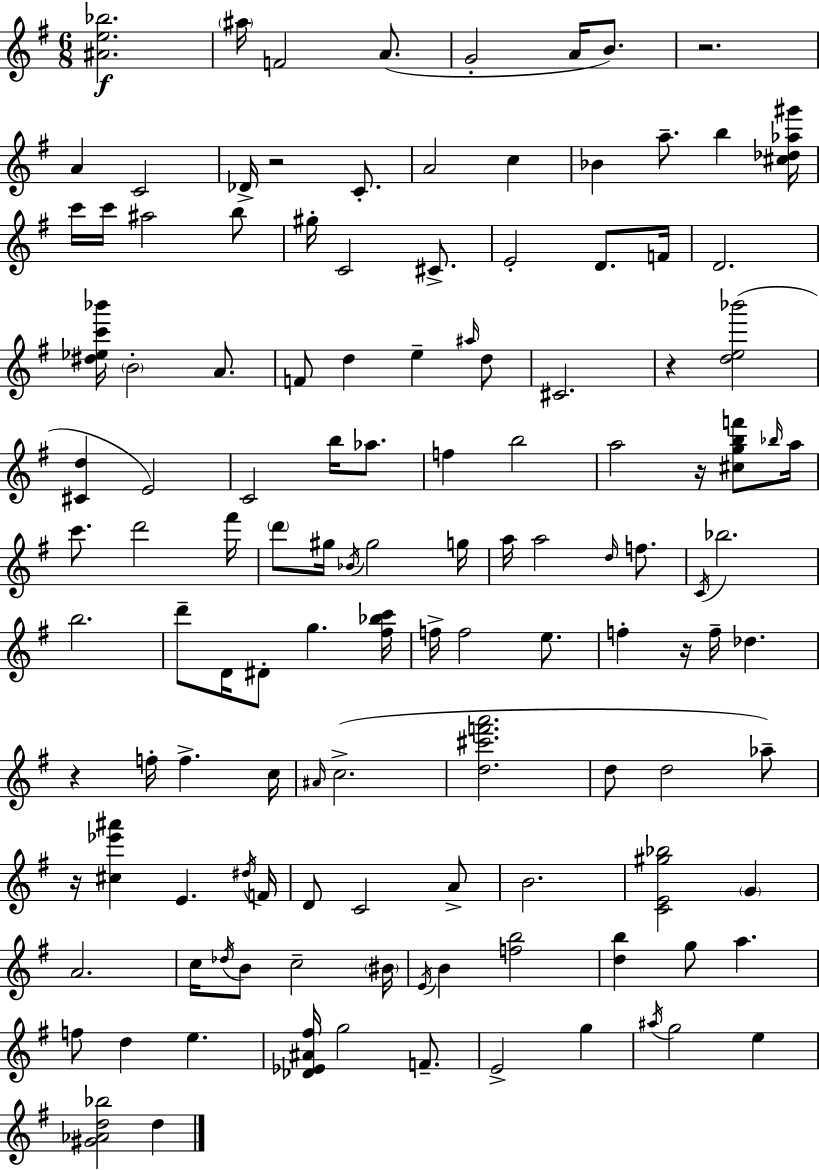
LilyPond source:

{
  \clef treble
  \numericTimeSignature
  \time 6/8
  \key e \minor
  <ais' e'' bes''>2.\f | \parenthesize ais''16 f'2 a'8.( | g'2-. a'16 b'8.) | r2. | \break a'4 c'2 | des'16-> r2 c'8.-. | a'2 c''4 | bes'4 a''8.-- b''4 <cis'' des'' aes'' gis'''>16 | \break c'''16 c'''16 ais''2 b''8 | gis''16-. c'2 cis'8.-> | e'2-. d'8. f'16 | d'2. | \break <dis'' ees'' c''' bes'''>16 \parenthesize b'2-. a'8. | f'8 d''4 e''4-- \grace { ais''16 } d''8 | cis'2. | r4 <d'' e'' bes'''>2( | \break <cis' d''>4 e'2) | c'2 b''16 aes''8. | f''4 b''2 | a''2 r16 <cis'' g'' b'' f'''>8 \grace { bes''16 } a''16 | \break c'''8. d'''2 fis'''16 | \parenthesize d'''8 gis''16 \acciaccatura { bes'16 } gis''2 g''16 | a''16 a''2 \grace { d''16 } f''8. | \acciaccatura { c'16 } bes''2. | \break b''2. | d'''8-- d'16 dis'8-. g''4. <fis'' bes'' c'''>16 | f''16-> f''2 e''8. | f''4-. r16 f''16-- des''4. | \break r4 f''16-. f''4.-> c''16 | \grace { ais'16 }( c''2.-> | <d'' cis''' f''' a'''>2. | d''8 d''2 aes''8--) | \break r16 <cis'' ees''' ais'''>4 e'4. \acciaccatura { dis''16 } f'16 | d'8 c'2 a'8-> | b'2. | <c' e' gis'' bes''>2 \parenthesize g'4 | \break a'2. | c''16 \acciaccatura { des''16 } b'8 c''2-- \parenthesize bis'16 | \acciaccatura { e'16 } b'4 <f'' b''>2 | <d'' b''>4 g''8 a''4. | \break f''8 d''4 e''4. | <des' ees' ais' fis''>16 g''2 f'8.-- | e'2-> g''4 | \acciaccatura { ais''16 } g''2 e''4 | \break <gis' aes' d'' bes''>2 d''4 | \bar "|."
}